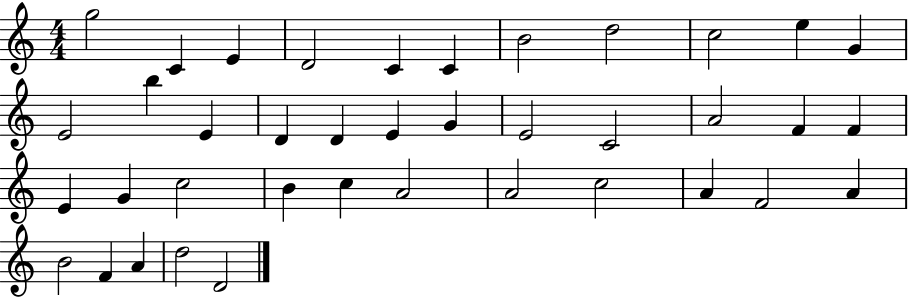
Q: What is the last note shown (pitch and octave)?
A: D4